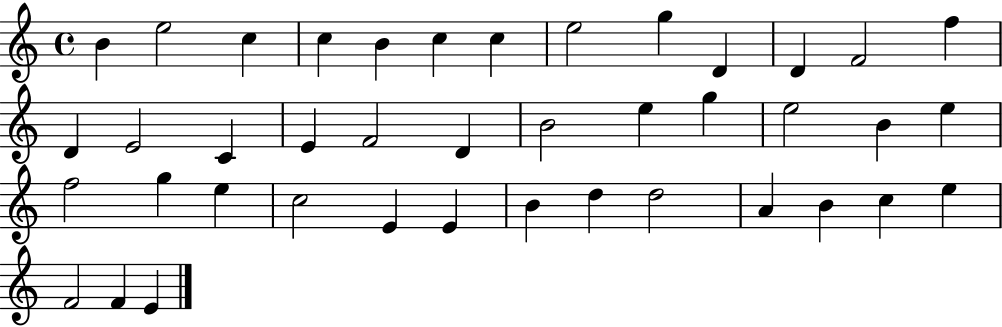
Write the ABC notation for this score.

X:1
T:
M:C
L:1/8
K:C
B2 e4 c2 | c2 B2 c2 c2 | e4 g2 D2 | D2 F4 f2 |
D2 E4 C2 | E2 F4 D2 | B4 e2 g2 | e4 B2 e2 |
f4 g2 e2 | c4 E2 E2 | B2 d2 d4 | A2 B2 c2 e2 |
F4 F2 E2 |]